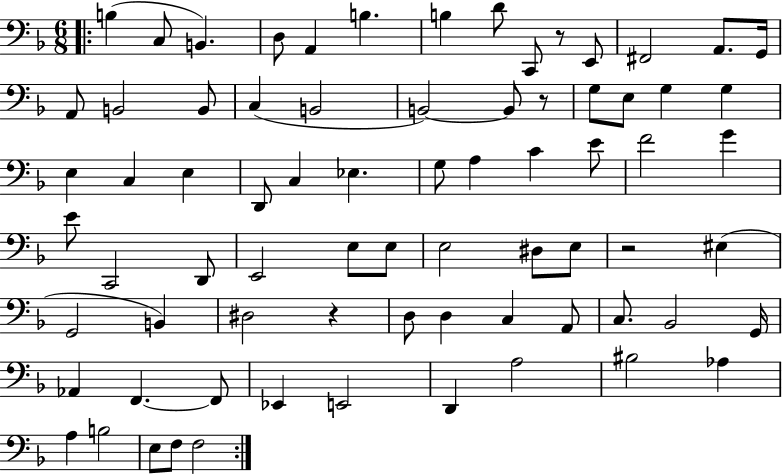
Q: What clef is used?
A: bass